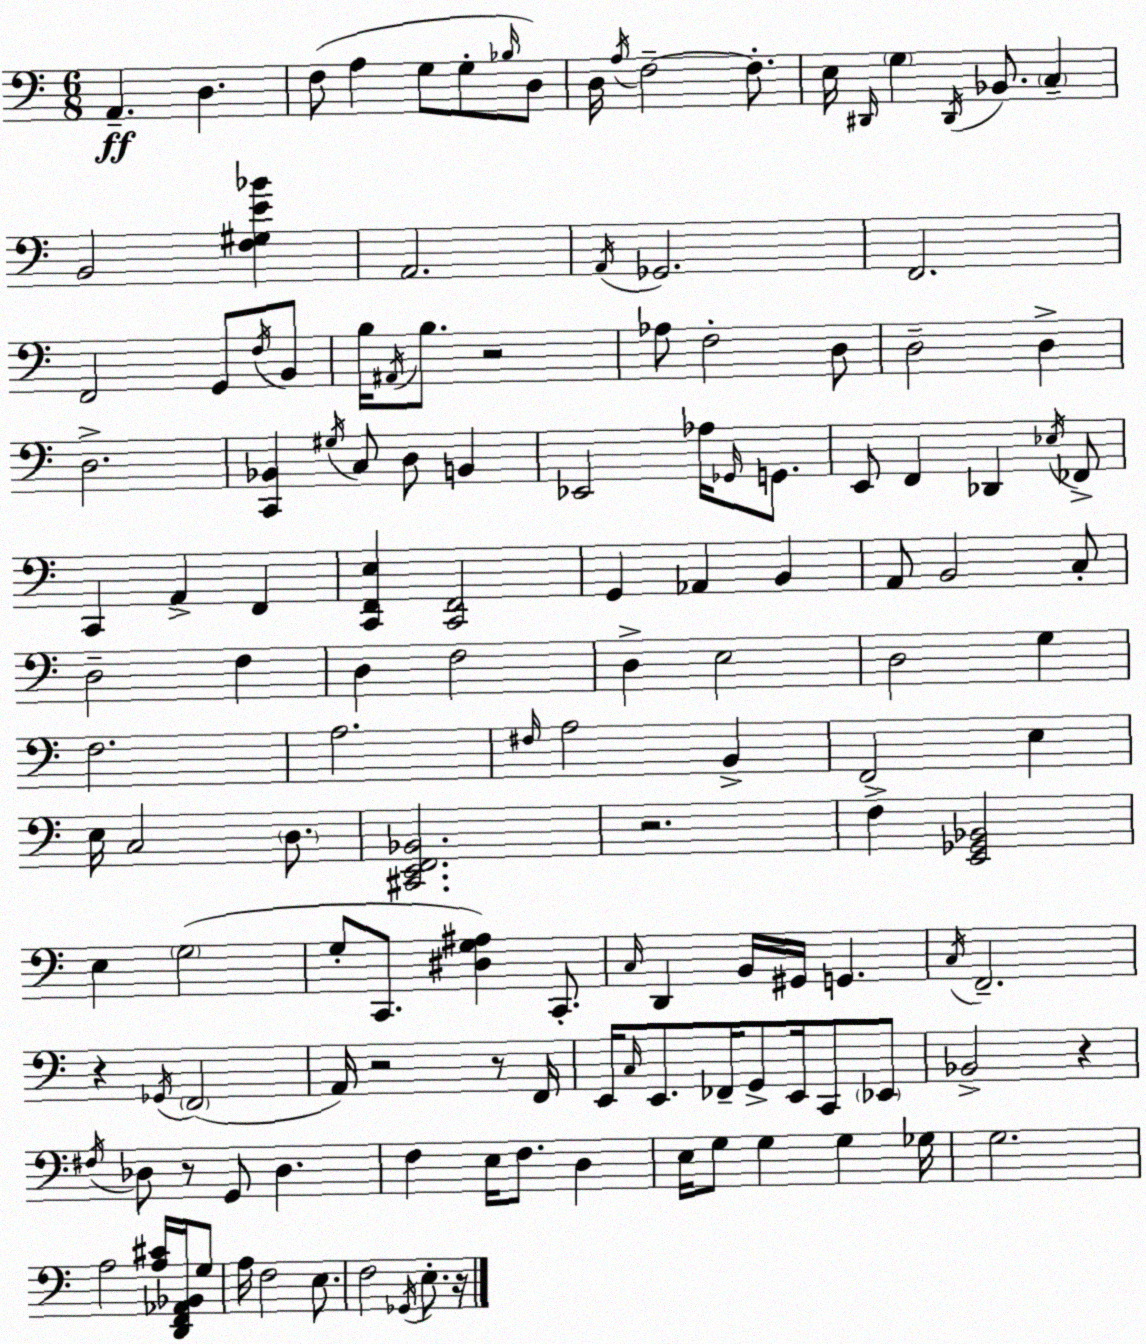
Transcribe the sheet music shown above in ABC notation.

X:1
T:
M:6/8
L:1/8
K:Am clef=bass
!ff!!tenuto!A,,3 D,3 | (F, A,2 G, .G, {_B,/2} D,) | D,/2 {/A,/2} !tenuto!F,4- .F,3/2 | E,/2 {^D,,/2} G,2 {/^D,,/2} _B,,3/2 !tenuto!C,2 |
B,,4 [F,^G,E_B]2 | A,,6 | {/A,,/2} _G,,6 | F,,6 |
F,,4 G,, {/F,/2} B,, | B,/2 {/^A,,/2} B,3/2 z4 | _A, .F,4 D, | !tenuto!D,4 !accent!D,2 |
!accent!D,6 | [C,,_B,,]2 {/^G,/2} C, D, =B,,2 | _E,,4 _A,/2 {_G,,/2} =G,,3/2 | E,, F,,2 _D,,2 {/_E,/2} !accent!_F,, |
C,,2 !accent!A,,2 F,,2 | [C,,F,,E,]2 [C,,F,,]4 | G,,2 _A,,2 B,,2 | A,, B,,4 .C, |
!tenuto!D,4 F,2 | D,2 F,4 | !accent!D,2 E,4 | D,4 G,2 |
F,6 | A,6 | {^F,/2} A,4 !accent!B,,2 | F,,4 E,2 |
E,/2 C,4 D,3/2 | [^C,,E,,F,,_B,,]6 | z6 | !accent!F,2 [E,,_G,,_B,,]4 |
E,2 (G,4 | .G, C,,3/2 [^D,G,^A,]2) .C,,3/2 | {C,/2} D,,2 B,,/2 ^G,,/2 =G,,3 | {/C,/2} !tenuto!F,,6 |
z2 {/_G,,/2} (F,,4 | A,,/2) z4 z F,,/2 | E,,/2 {C,/2} E,,3/2 !tenuto!_F,,/2 !accent!G,, E,,/2 C,, _E,, | !accent!_B,,4 z2 |
{/^F,/2} _D, z G,, _D,3 | F,2 E,/2 F,3/2 D,2 | E,/2 G, G,2 G,2 _G,/2 | G,6 |
A,4 [A,^C]/2 [D,,F,,_A,,_B,,]/2 G, | A,/2 F,4 E,3/2 | F,4 {/_G,,/2} .E,3/2 z/2 |]